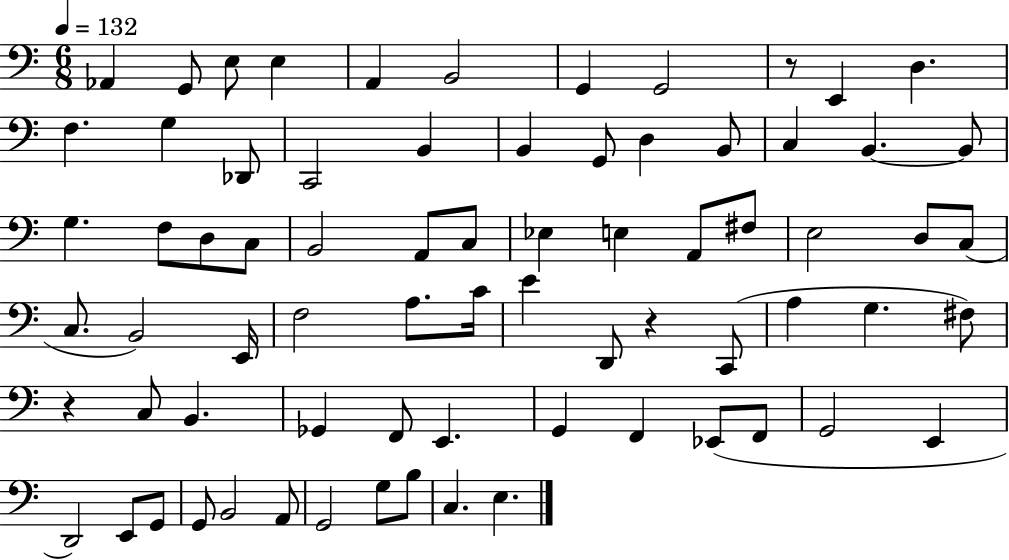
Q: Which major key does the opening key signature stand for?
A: C major